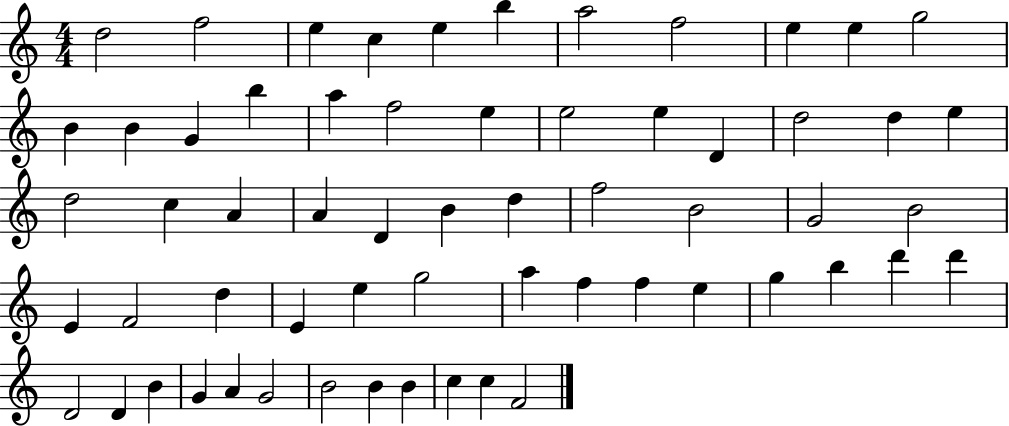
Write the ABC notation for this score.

X:1
T:
M:4/4
L:1/8
K:C
d4 f4 | e2 c2 e2 b2 | a4 f4 | e2 e2 g4 |
B2 B2 G2 b2 | a2 f4 e2 | e4 e2 D2 | d4 d2 e2 |
d4 c2 A2 | A2 D2 B2 d2 | f4 B4 | G4 B4 |
E2 F4 d2 | E2 e2 g4 | a2 f2 f2 e2 | g2 b2 d'2 d'2 |
D4 D2 B2 | G2 A2 G4 | B4 B2 B2 | c2 c2 F4 |]